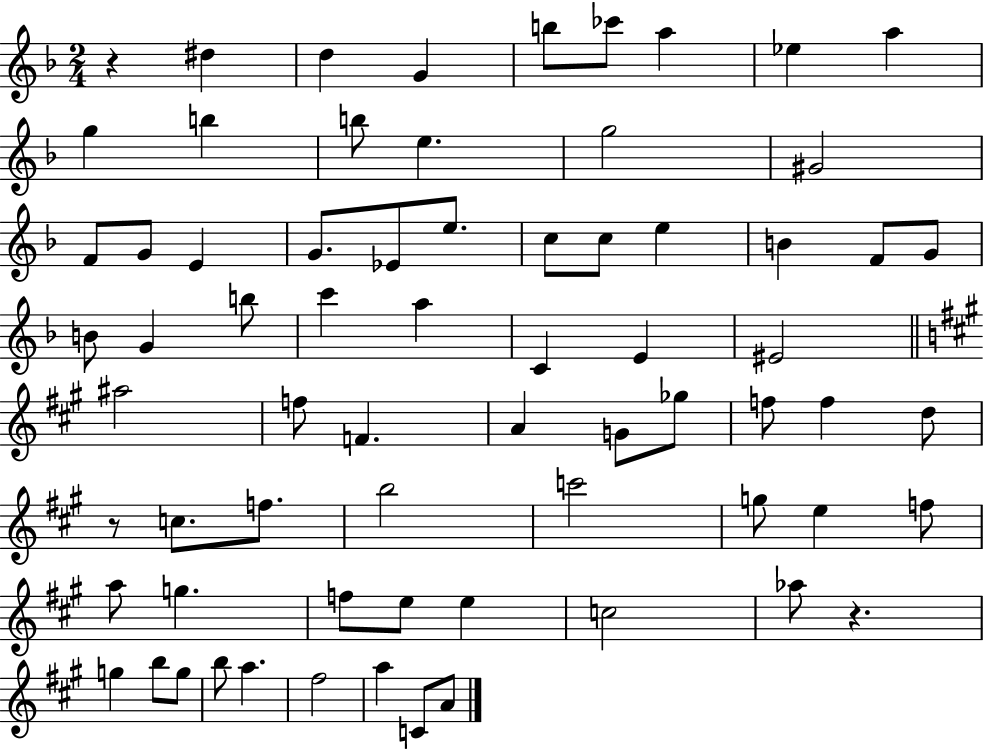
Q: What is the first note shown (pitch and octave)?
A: D#5